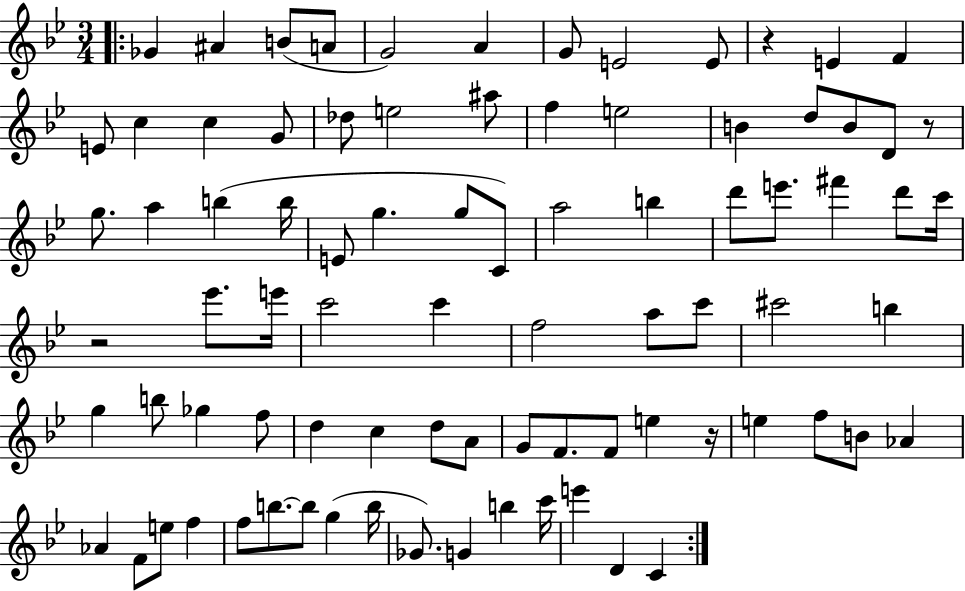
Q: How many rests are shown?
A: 4